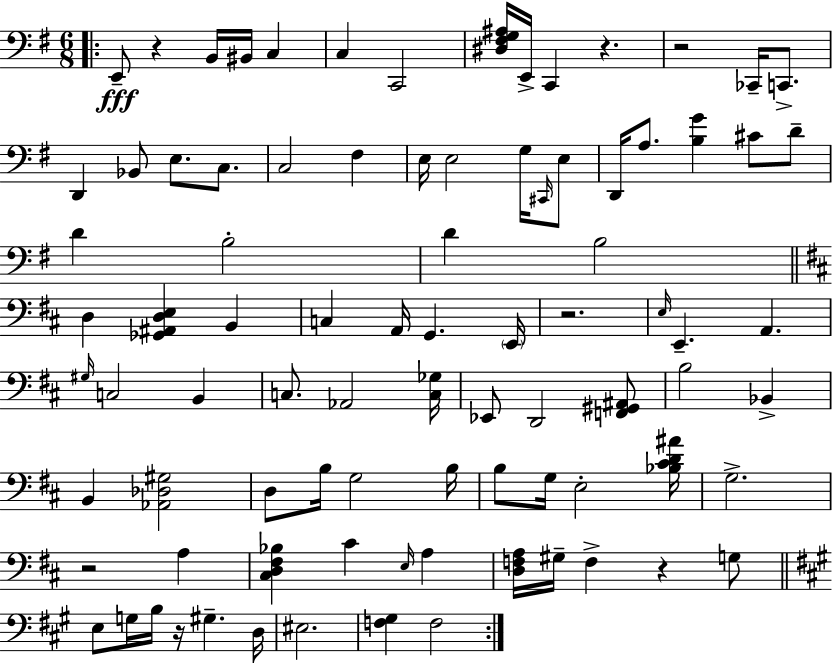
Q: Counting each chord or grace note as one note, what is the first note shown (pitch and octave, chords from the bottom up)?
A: E2